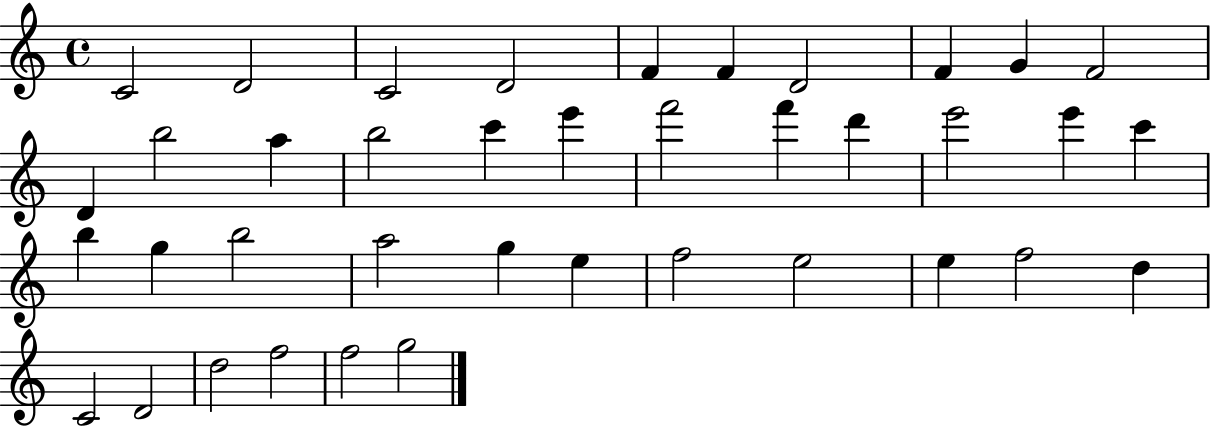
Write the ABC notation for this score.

X:1
T:
M:C
L:1/8
K:C
C4 D4 | C4 D4 | F2 F2 D4 | F2 G2 F4 |
D2 b4 a2 | b4 c'2 e'2 | f'4 f'2 d'2 | e'4 e'2 c'2 |
b2 g2 b4 | a4 g2 e2 | f4 e4 | e2 f4 d2 |
C4 D4 | d4 f4 | f4 g4 |]